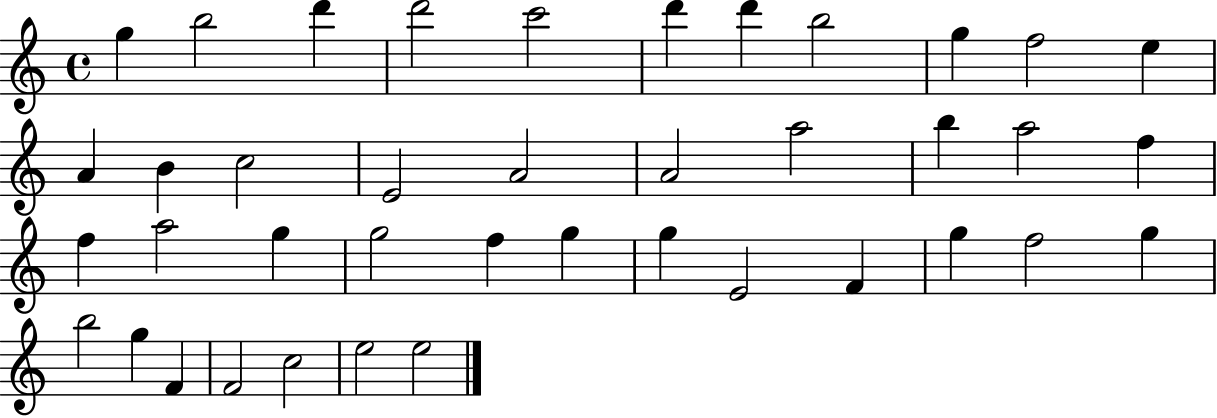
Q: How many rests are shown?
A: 0